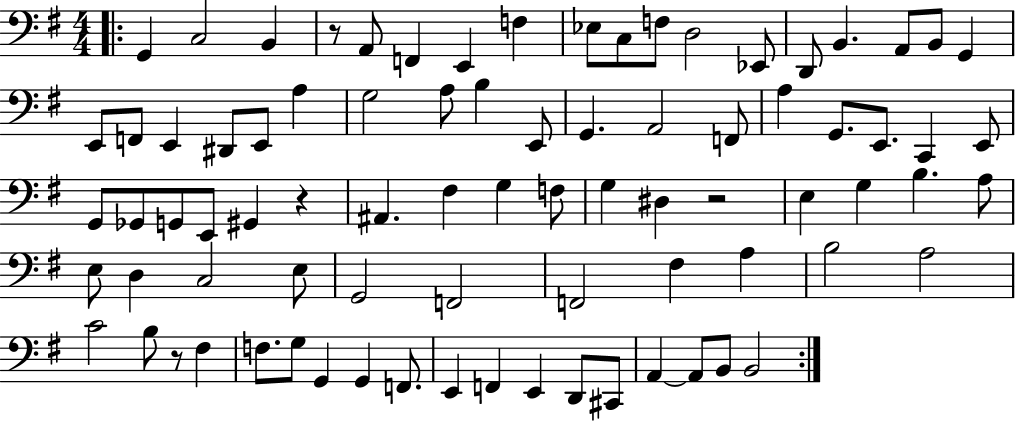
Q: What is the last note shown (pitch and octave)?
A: B2